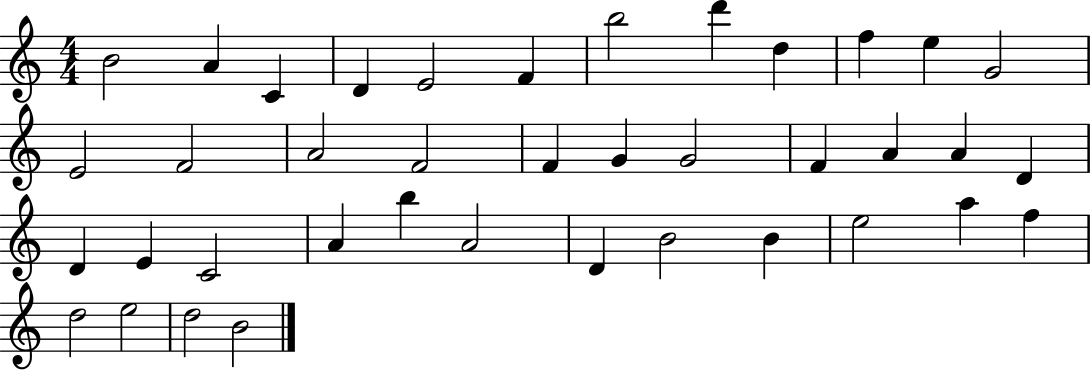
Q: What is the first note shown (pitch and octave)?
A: B4